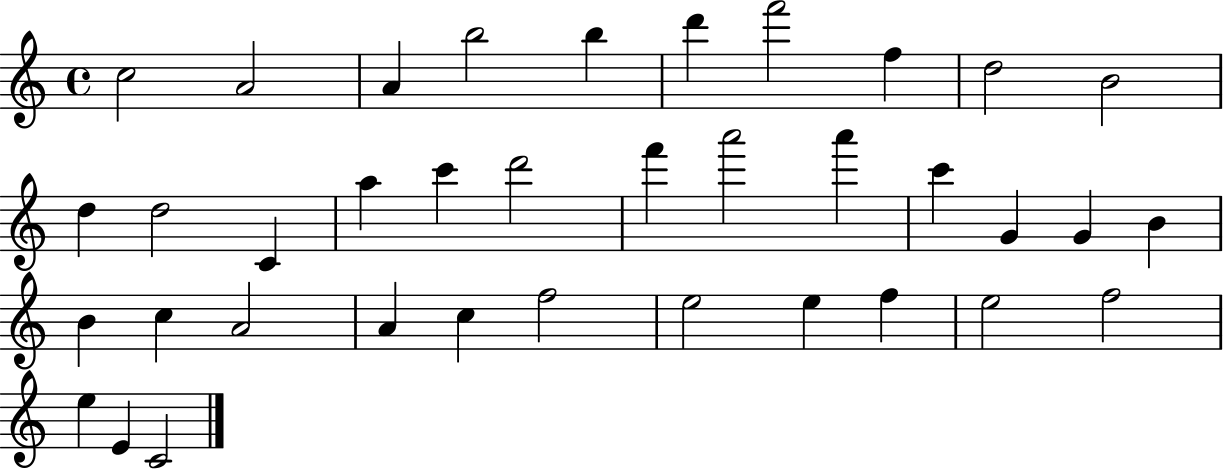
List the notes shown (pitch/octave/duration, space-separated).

C5/h A4/h A4/q B5/h B5/q D6/q F6/h F5/q D5/h B4/h D5/q D5/h C4/q A5/q C6/q D6/h F6/q A6/h A6/q C6/q G4/q G4/q B4/q B4/q C5/q A4/h A4/q C5/q F5/h E5/h E5/q F5/q E5/h F5/h E5/q E4/q C4/h